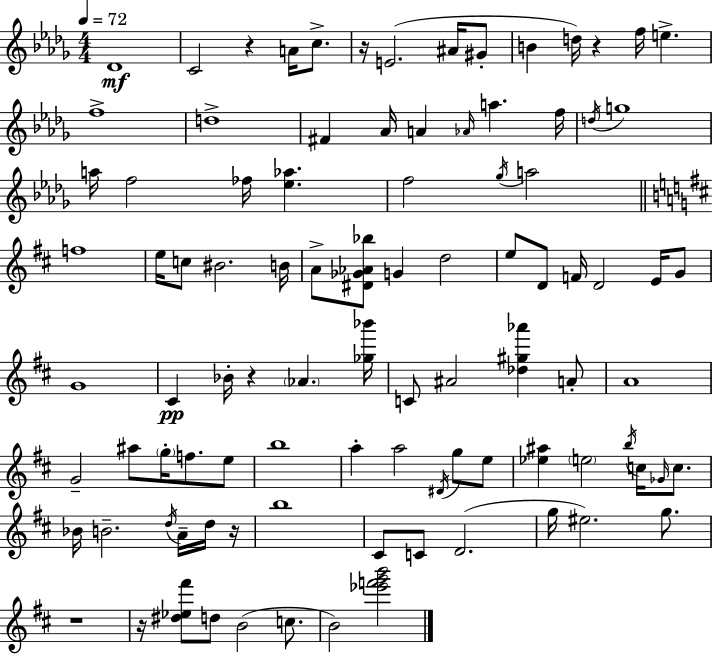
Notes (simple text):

Db4/w C4/h R/q A4/s C5/e. R/s E4/h. A#4/s G#4/e B4/q D5/s R/q F5/s E5/q. F5/w D5/w F#4/q Ab4/s A4/q {Ab4/s} A5/q. F5/s {D5/s} G5/w A5/s F5/h Fb5/s [Eb5,Ab5]/q. F5/h {Gb5/s} A5/h F5/w E5/s C5/e B#4/h. B4/s A4/e [D#4,Gb4,Ab4,Bb5]/e G4/q D5/h E5/e D4/e F4/s D4/h E4/s G4/e G4/w C#4/q Bb4/s R/q Ab4/q. [Gb5,Bb6]/s C4/e A#4/h [Db5,G#5,Ab6]/q A4/e A4/w G4/h A#5/e G5/s F5/e. E5/e B5/w A5/q A5/h {D#4/s} G5/e E5/e [Eb5,A#5]/q E5/h {B5/s} C5/s {Gb4/s} C5/e. Bb4/s B4/h. {D5/s} A4/s D5/s R/s B5/w C#4/e C4/e D4/h. G5/s E#5/h. G5/e. R/w R/s [D#5,Eb5,F#6]/e D5/e B4/h C5/e. B4/h [Eb6,F6,G6,B6]/h